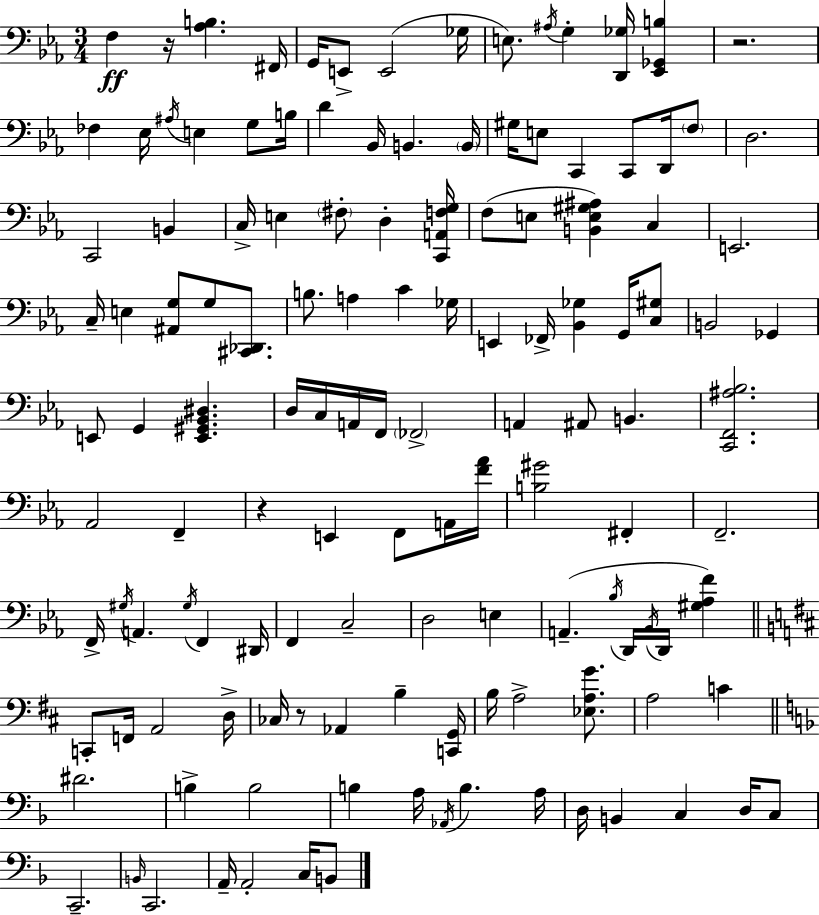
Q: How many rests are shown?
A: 4